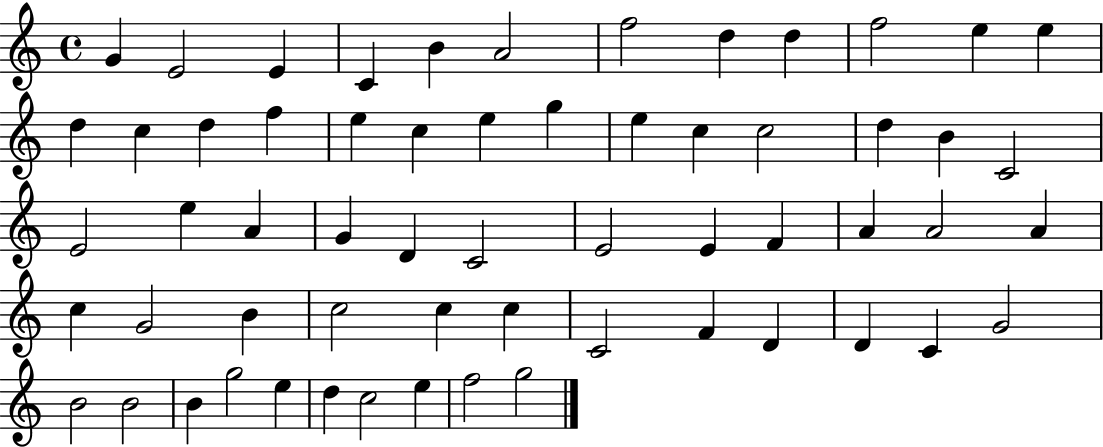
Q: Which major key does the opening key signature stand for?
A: C major